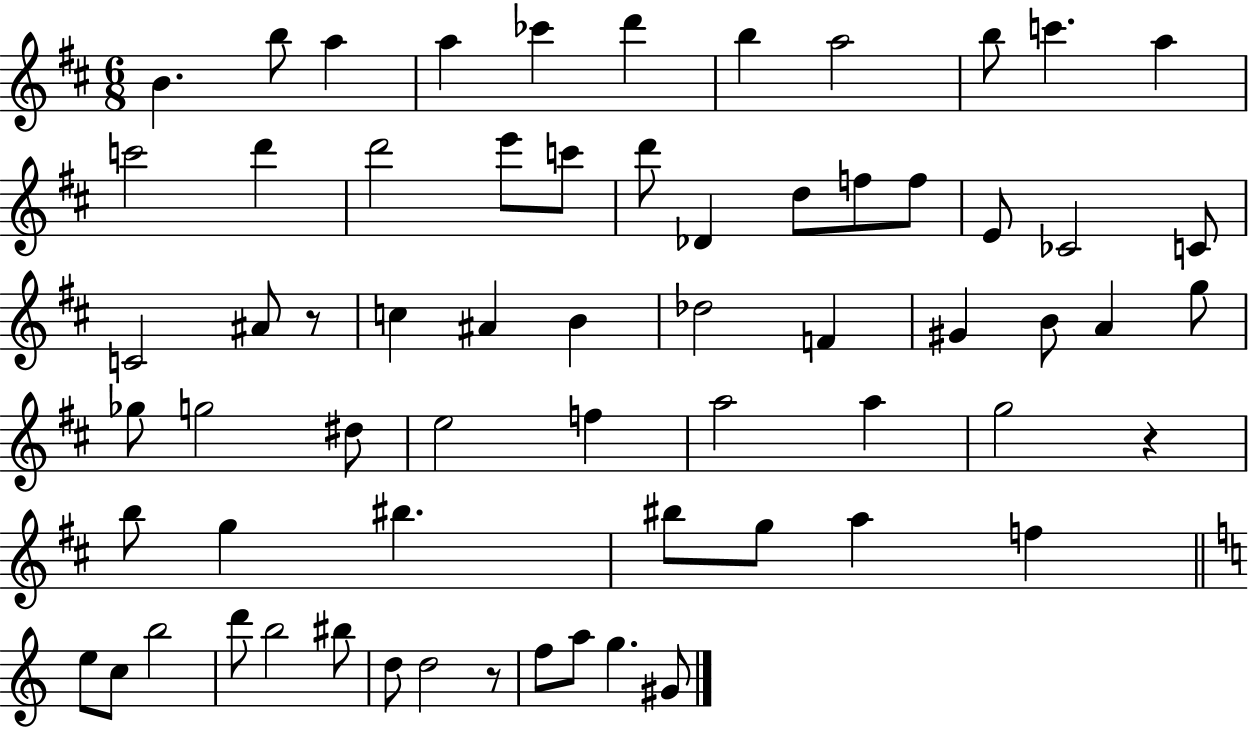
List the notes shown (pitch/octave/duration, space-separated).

B4/q. B5/e A5/q A5/q Cb6/q D6/q B5/q A5/h B5/e C6/q. A5/q C6/h D6/q D6/h E6/e C6/e D6/e Db4/q D5/e F5/e F5/e E4/e Cb4/h C4/e C4/h A#4/e R/e C5/q A#4/q B4/q Db5/h F4/q G#4/q B4/e A4/q G5/e Gb5/e G5/h D#5/e E5/h F5/q A5/h A5/q G5/h R/q B5/e G5/q B#5/q. B#5/e G5/e A5/q F5/q E5/e C5/e B5/h D6/e B5/h B#5/e D5/e D5/h R/e F5/e A5/e G5/q. G#4/e